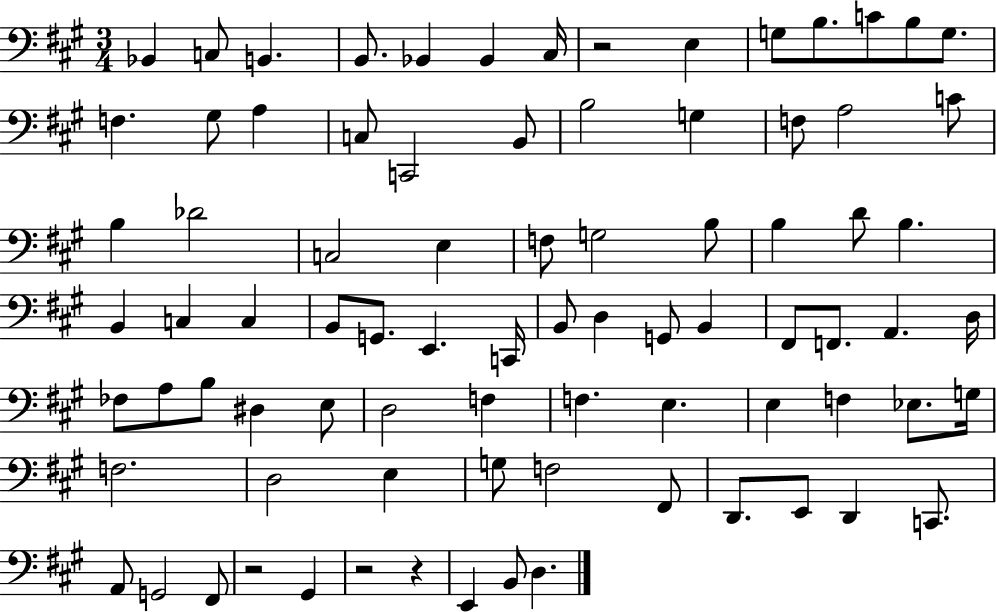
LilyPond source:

{
  \clef bass
  \numericTimeSignature
  \time 3/4
  \key a \major
  bes,4 c8 b,4. | b,8. bes,4 bes,4 cis16 | r2 e4 | g8 b8. c'8 b8 g8. | \break f4. gis8 a4 | c8 c,2 b,8 | b2 g4 | f8 a2 c'8 | \break b4 des'2 | c2 e4 | f8 g2 b8 | b4 d'8 b4. | \break b,4 c4 c4 | b,8 g,8. e,4. c,16 | b,8 d4 g,8 b,4 | fis,8 f,8. a,4. d16 | \break fes8 a8 b8 dis4 e8 | d2 f4 | f4. e4. | e4 f4 ees8. g16 | \break f2. | d2 e4 | g8 f2 fis,8 | d,8. e,8 d,4 c,8. | \break a,8 g,2 fis,8 | r2 gis,4 | r2 r4 | e,4 b,8 d4. | \break \bar "|."
}